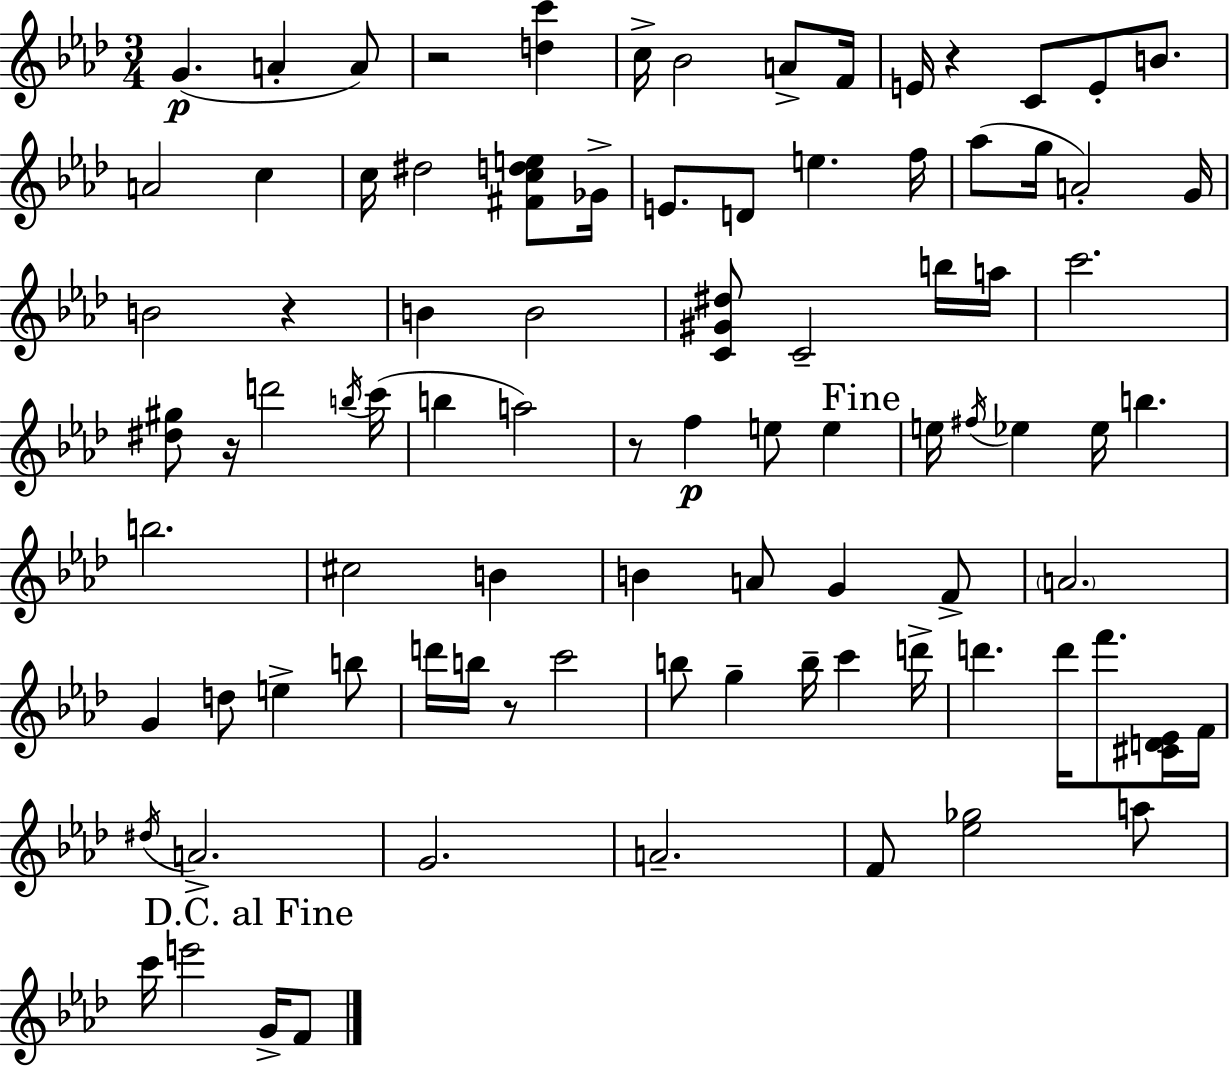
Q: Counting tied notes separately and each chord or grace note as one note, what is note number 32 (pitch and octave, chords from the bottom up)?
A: B5